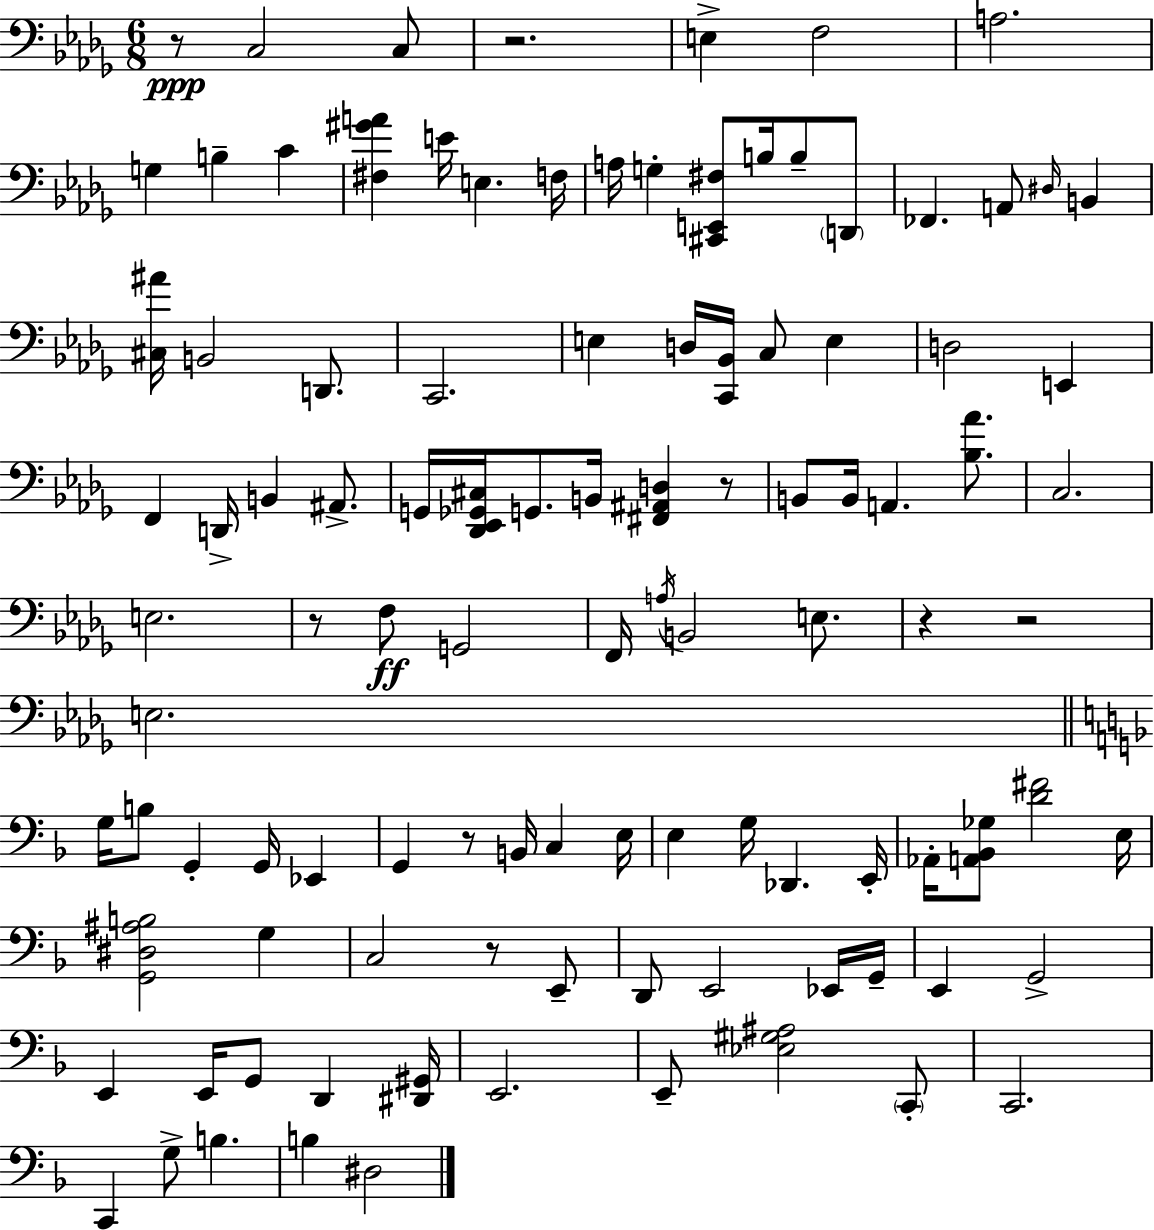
R/e C3/h C3/e R/h. E3/q F3/h A3/h. G3/q B3/q C4/q [F#3,G#4,A4]/q E4/s E3/q. F3/s A3/s G3/q [C#2,E2,F#3]/e B3/s B3/e D2/e Fb2/q. A2/e {D#3/s} B2/q [C#3,A#4]/s B2/h D2/e. C2/h. E3/q D3/s [C2,Bb2]/s C3/e E3/q D3/h E2/q F2/q D2/s B2/q A#2/e. G2/s [Db2,Eb2,Gb2,C#3]/s G2/e. B2/s [F#2,A#2,D3]/q R/e B2/e B2/s A2/q. [Bb3,Ab4]/e. C3/h. E3/h. R/e F3/e G2/h F2/s {A3/s} B2/h E3/e. R/q R/h E3/h. G3/s B3/e G2/q G2/s Eb2/q G2/q R/e B2/s C3/q E3/s E3/q G3/s Db2/q. E2/s Ab2/s [A2,Bb2,Gb3]/e [D4,F#4]/h E3/s [G2,D#3,A#3,B3]/h G3/q C3/h R/e E2/e D2/e E2/h Eb2/s G2/s E2/q G2/h E2/q E2/s G2/e D2/q [D#2,G#2]/s E2/h. E2/e [Eb3,G#3,A#3]/h C2/e C2/h. C2/q G3/e B3/q. B3/q D#3/h